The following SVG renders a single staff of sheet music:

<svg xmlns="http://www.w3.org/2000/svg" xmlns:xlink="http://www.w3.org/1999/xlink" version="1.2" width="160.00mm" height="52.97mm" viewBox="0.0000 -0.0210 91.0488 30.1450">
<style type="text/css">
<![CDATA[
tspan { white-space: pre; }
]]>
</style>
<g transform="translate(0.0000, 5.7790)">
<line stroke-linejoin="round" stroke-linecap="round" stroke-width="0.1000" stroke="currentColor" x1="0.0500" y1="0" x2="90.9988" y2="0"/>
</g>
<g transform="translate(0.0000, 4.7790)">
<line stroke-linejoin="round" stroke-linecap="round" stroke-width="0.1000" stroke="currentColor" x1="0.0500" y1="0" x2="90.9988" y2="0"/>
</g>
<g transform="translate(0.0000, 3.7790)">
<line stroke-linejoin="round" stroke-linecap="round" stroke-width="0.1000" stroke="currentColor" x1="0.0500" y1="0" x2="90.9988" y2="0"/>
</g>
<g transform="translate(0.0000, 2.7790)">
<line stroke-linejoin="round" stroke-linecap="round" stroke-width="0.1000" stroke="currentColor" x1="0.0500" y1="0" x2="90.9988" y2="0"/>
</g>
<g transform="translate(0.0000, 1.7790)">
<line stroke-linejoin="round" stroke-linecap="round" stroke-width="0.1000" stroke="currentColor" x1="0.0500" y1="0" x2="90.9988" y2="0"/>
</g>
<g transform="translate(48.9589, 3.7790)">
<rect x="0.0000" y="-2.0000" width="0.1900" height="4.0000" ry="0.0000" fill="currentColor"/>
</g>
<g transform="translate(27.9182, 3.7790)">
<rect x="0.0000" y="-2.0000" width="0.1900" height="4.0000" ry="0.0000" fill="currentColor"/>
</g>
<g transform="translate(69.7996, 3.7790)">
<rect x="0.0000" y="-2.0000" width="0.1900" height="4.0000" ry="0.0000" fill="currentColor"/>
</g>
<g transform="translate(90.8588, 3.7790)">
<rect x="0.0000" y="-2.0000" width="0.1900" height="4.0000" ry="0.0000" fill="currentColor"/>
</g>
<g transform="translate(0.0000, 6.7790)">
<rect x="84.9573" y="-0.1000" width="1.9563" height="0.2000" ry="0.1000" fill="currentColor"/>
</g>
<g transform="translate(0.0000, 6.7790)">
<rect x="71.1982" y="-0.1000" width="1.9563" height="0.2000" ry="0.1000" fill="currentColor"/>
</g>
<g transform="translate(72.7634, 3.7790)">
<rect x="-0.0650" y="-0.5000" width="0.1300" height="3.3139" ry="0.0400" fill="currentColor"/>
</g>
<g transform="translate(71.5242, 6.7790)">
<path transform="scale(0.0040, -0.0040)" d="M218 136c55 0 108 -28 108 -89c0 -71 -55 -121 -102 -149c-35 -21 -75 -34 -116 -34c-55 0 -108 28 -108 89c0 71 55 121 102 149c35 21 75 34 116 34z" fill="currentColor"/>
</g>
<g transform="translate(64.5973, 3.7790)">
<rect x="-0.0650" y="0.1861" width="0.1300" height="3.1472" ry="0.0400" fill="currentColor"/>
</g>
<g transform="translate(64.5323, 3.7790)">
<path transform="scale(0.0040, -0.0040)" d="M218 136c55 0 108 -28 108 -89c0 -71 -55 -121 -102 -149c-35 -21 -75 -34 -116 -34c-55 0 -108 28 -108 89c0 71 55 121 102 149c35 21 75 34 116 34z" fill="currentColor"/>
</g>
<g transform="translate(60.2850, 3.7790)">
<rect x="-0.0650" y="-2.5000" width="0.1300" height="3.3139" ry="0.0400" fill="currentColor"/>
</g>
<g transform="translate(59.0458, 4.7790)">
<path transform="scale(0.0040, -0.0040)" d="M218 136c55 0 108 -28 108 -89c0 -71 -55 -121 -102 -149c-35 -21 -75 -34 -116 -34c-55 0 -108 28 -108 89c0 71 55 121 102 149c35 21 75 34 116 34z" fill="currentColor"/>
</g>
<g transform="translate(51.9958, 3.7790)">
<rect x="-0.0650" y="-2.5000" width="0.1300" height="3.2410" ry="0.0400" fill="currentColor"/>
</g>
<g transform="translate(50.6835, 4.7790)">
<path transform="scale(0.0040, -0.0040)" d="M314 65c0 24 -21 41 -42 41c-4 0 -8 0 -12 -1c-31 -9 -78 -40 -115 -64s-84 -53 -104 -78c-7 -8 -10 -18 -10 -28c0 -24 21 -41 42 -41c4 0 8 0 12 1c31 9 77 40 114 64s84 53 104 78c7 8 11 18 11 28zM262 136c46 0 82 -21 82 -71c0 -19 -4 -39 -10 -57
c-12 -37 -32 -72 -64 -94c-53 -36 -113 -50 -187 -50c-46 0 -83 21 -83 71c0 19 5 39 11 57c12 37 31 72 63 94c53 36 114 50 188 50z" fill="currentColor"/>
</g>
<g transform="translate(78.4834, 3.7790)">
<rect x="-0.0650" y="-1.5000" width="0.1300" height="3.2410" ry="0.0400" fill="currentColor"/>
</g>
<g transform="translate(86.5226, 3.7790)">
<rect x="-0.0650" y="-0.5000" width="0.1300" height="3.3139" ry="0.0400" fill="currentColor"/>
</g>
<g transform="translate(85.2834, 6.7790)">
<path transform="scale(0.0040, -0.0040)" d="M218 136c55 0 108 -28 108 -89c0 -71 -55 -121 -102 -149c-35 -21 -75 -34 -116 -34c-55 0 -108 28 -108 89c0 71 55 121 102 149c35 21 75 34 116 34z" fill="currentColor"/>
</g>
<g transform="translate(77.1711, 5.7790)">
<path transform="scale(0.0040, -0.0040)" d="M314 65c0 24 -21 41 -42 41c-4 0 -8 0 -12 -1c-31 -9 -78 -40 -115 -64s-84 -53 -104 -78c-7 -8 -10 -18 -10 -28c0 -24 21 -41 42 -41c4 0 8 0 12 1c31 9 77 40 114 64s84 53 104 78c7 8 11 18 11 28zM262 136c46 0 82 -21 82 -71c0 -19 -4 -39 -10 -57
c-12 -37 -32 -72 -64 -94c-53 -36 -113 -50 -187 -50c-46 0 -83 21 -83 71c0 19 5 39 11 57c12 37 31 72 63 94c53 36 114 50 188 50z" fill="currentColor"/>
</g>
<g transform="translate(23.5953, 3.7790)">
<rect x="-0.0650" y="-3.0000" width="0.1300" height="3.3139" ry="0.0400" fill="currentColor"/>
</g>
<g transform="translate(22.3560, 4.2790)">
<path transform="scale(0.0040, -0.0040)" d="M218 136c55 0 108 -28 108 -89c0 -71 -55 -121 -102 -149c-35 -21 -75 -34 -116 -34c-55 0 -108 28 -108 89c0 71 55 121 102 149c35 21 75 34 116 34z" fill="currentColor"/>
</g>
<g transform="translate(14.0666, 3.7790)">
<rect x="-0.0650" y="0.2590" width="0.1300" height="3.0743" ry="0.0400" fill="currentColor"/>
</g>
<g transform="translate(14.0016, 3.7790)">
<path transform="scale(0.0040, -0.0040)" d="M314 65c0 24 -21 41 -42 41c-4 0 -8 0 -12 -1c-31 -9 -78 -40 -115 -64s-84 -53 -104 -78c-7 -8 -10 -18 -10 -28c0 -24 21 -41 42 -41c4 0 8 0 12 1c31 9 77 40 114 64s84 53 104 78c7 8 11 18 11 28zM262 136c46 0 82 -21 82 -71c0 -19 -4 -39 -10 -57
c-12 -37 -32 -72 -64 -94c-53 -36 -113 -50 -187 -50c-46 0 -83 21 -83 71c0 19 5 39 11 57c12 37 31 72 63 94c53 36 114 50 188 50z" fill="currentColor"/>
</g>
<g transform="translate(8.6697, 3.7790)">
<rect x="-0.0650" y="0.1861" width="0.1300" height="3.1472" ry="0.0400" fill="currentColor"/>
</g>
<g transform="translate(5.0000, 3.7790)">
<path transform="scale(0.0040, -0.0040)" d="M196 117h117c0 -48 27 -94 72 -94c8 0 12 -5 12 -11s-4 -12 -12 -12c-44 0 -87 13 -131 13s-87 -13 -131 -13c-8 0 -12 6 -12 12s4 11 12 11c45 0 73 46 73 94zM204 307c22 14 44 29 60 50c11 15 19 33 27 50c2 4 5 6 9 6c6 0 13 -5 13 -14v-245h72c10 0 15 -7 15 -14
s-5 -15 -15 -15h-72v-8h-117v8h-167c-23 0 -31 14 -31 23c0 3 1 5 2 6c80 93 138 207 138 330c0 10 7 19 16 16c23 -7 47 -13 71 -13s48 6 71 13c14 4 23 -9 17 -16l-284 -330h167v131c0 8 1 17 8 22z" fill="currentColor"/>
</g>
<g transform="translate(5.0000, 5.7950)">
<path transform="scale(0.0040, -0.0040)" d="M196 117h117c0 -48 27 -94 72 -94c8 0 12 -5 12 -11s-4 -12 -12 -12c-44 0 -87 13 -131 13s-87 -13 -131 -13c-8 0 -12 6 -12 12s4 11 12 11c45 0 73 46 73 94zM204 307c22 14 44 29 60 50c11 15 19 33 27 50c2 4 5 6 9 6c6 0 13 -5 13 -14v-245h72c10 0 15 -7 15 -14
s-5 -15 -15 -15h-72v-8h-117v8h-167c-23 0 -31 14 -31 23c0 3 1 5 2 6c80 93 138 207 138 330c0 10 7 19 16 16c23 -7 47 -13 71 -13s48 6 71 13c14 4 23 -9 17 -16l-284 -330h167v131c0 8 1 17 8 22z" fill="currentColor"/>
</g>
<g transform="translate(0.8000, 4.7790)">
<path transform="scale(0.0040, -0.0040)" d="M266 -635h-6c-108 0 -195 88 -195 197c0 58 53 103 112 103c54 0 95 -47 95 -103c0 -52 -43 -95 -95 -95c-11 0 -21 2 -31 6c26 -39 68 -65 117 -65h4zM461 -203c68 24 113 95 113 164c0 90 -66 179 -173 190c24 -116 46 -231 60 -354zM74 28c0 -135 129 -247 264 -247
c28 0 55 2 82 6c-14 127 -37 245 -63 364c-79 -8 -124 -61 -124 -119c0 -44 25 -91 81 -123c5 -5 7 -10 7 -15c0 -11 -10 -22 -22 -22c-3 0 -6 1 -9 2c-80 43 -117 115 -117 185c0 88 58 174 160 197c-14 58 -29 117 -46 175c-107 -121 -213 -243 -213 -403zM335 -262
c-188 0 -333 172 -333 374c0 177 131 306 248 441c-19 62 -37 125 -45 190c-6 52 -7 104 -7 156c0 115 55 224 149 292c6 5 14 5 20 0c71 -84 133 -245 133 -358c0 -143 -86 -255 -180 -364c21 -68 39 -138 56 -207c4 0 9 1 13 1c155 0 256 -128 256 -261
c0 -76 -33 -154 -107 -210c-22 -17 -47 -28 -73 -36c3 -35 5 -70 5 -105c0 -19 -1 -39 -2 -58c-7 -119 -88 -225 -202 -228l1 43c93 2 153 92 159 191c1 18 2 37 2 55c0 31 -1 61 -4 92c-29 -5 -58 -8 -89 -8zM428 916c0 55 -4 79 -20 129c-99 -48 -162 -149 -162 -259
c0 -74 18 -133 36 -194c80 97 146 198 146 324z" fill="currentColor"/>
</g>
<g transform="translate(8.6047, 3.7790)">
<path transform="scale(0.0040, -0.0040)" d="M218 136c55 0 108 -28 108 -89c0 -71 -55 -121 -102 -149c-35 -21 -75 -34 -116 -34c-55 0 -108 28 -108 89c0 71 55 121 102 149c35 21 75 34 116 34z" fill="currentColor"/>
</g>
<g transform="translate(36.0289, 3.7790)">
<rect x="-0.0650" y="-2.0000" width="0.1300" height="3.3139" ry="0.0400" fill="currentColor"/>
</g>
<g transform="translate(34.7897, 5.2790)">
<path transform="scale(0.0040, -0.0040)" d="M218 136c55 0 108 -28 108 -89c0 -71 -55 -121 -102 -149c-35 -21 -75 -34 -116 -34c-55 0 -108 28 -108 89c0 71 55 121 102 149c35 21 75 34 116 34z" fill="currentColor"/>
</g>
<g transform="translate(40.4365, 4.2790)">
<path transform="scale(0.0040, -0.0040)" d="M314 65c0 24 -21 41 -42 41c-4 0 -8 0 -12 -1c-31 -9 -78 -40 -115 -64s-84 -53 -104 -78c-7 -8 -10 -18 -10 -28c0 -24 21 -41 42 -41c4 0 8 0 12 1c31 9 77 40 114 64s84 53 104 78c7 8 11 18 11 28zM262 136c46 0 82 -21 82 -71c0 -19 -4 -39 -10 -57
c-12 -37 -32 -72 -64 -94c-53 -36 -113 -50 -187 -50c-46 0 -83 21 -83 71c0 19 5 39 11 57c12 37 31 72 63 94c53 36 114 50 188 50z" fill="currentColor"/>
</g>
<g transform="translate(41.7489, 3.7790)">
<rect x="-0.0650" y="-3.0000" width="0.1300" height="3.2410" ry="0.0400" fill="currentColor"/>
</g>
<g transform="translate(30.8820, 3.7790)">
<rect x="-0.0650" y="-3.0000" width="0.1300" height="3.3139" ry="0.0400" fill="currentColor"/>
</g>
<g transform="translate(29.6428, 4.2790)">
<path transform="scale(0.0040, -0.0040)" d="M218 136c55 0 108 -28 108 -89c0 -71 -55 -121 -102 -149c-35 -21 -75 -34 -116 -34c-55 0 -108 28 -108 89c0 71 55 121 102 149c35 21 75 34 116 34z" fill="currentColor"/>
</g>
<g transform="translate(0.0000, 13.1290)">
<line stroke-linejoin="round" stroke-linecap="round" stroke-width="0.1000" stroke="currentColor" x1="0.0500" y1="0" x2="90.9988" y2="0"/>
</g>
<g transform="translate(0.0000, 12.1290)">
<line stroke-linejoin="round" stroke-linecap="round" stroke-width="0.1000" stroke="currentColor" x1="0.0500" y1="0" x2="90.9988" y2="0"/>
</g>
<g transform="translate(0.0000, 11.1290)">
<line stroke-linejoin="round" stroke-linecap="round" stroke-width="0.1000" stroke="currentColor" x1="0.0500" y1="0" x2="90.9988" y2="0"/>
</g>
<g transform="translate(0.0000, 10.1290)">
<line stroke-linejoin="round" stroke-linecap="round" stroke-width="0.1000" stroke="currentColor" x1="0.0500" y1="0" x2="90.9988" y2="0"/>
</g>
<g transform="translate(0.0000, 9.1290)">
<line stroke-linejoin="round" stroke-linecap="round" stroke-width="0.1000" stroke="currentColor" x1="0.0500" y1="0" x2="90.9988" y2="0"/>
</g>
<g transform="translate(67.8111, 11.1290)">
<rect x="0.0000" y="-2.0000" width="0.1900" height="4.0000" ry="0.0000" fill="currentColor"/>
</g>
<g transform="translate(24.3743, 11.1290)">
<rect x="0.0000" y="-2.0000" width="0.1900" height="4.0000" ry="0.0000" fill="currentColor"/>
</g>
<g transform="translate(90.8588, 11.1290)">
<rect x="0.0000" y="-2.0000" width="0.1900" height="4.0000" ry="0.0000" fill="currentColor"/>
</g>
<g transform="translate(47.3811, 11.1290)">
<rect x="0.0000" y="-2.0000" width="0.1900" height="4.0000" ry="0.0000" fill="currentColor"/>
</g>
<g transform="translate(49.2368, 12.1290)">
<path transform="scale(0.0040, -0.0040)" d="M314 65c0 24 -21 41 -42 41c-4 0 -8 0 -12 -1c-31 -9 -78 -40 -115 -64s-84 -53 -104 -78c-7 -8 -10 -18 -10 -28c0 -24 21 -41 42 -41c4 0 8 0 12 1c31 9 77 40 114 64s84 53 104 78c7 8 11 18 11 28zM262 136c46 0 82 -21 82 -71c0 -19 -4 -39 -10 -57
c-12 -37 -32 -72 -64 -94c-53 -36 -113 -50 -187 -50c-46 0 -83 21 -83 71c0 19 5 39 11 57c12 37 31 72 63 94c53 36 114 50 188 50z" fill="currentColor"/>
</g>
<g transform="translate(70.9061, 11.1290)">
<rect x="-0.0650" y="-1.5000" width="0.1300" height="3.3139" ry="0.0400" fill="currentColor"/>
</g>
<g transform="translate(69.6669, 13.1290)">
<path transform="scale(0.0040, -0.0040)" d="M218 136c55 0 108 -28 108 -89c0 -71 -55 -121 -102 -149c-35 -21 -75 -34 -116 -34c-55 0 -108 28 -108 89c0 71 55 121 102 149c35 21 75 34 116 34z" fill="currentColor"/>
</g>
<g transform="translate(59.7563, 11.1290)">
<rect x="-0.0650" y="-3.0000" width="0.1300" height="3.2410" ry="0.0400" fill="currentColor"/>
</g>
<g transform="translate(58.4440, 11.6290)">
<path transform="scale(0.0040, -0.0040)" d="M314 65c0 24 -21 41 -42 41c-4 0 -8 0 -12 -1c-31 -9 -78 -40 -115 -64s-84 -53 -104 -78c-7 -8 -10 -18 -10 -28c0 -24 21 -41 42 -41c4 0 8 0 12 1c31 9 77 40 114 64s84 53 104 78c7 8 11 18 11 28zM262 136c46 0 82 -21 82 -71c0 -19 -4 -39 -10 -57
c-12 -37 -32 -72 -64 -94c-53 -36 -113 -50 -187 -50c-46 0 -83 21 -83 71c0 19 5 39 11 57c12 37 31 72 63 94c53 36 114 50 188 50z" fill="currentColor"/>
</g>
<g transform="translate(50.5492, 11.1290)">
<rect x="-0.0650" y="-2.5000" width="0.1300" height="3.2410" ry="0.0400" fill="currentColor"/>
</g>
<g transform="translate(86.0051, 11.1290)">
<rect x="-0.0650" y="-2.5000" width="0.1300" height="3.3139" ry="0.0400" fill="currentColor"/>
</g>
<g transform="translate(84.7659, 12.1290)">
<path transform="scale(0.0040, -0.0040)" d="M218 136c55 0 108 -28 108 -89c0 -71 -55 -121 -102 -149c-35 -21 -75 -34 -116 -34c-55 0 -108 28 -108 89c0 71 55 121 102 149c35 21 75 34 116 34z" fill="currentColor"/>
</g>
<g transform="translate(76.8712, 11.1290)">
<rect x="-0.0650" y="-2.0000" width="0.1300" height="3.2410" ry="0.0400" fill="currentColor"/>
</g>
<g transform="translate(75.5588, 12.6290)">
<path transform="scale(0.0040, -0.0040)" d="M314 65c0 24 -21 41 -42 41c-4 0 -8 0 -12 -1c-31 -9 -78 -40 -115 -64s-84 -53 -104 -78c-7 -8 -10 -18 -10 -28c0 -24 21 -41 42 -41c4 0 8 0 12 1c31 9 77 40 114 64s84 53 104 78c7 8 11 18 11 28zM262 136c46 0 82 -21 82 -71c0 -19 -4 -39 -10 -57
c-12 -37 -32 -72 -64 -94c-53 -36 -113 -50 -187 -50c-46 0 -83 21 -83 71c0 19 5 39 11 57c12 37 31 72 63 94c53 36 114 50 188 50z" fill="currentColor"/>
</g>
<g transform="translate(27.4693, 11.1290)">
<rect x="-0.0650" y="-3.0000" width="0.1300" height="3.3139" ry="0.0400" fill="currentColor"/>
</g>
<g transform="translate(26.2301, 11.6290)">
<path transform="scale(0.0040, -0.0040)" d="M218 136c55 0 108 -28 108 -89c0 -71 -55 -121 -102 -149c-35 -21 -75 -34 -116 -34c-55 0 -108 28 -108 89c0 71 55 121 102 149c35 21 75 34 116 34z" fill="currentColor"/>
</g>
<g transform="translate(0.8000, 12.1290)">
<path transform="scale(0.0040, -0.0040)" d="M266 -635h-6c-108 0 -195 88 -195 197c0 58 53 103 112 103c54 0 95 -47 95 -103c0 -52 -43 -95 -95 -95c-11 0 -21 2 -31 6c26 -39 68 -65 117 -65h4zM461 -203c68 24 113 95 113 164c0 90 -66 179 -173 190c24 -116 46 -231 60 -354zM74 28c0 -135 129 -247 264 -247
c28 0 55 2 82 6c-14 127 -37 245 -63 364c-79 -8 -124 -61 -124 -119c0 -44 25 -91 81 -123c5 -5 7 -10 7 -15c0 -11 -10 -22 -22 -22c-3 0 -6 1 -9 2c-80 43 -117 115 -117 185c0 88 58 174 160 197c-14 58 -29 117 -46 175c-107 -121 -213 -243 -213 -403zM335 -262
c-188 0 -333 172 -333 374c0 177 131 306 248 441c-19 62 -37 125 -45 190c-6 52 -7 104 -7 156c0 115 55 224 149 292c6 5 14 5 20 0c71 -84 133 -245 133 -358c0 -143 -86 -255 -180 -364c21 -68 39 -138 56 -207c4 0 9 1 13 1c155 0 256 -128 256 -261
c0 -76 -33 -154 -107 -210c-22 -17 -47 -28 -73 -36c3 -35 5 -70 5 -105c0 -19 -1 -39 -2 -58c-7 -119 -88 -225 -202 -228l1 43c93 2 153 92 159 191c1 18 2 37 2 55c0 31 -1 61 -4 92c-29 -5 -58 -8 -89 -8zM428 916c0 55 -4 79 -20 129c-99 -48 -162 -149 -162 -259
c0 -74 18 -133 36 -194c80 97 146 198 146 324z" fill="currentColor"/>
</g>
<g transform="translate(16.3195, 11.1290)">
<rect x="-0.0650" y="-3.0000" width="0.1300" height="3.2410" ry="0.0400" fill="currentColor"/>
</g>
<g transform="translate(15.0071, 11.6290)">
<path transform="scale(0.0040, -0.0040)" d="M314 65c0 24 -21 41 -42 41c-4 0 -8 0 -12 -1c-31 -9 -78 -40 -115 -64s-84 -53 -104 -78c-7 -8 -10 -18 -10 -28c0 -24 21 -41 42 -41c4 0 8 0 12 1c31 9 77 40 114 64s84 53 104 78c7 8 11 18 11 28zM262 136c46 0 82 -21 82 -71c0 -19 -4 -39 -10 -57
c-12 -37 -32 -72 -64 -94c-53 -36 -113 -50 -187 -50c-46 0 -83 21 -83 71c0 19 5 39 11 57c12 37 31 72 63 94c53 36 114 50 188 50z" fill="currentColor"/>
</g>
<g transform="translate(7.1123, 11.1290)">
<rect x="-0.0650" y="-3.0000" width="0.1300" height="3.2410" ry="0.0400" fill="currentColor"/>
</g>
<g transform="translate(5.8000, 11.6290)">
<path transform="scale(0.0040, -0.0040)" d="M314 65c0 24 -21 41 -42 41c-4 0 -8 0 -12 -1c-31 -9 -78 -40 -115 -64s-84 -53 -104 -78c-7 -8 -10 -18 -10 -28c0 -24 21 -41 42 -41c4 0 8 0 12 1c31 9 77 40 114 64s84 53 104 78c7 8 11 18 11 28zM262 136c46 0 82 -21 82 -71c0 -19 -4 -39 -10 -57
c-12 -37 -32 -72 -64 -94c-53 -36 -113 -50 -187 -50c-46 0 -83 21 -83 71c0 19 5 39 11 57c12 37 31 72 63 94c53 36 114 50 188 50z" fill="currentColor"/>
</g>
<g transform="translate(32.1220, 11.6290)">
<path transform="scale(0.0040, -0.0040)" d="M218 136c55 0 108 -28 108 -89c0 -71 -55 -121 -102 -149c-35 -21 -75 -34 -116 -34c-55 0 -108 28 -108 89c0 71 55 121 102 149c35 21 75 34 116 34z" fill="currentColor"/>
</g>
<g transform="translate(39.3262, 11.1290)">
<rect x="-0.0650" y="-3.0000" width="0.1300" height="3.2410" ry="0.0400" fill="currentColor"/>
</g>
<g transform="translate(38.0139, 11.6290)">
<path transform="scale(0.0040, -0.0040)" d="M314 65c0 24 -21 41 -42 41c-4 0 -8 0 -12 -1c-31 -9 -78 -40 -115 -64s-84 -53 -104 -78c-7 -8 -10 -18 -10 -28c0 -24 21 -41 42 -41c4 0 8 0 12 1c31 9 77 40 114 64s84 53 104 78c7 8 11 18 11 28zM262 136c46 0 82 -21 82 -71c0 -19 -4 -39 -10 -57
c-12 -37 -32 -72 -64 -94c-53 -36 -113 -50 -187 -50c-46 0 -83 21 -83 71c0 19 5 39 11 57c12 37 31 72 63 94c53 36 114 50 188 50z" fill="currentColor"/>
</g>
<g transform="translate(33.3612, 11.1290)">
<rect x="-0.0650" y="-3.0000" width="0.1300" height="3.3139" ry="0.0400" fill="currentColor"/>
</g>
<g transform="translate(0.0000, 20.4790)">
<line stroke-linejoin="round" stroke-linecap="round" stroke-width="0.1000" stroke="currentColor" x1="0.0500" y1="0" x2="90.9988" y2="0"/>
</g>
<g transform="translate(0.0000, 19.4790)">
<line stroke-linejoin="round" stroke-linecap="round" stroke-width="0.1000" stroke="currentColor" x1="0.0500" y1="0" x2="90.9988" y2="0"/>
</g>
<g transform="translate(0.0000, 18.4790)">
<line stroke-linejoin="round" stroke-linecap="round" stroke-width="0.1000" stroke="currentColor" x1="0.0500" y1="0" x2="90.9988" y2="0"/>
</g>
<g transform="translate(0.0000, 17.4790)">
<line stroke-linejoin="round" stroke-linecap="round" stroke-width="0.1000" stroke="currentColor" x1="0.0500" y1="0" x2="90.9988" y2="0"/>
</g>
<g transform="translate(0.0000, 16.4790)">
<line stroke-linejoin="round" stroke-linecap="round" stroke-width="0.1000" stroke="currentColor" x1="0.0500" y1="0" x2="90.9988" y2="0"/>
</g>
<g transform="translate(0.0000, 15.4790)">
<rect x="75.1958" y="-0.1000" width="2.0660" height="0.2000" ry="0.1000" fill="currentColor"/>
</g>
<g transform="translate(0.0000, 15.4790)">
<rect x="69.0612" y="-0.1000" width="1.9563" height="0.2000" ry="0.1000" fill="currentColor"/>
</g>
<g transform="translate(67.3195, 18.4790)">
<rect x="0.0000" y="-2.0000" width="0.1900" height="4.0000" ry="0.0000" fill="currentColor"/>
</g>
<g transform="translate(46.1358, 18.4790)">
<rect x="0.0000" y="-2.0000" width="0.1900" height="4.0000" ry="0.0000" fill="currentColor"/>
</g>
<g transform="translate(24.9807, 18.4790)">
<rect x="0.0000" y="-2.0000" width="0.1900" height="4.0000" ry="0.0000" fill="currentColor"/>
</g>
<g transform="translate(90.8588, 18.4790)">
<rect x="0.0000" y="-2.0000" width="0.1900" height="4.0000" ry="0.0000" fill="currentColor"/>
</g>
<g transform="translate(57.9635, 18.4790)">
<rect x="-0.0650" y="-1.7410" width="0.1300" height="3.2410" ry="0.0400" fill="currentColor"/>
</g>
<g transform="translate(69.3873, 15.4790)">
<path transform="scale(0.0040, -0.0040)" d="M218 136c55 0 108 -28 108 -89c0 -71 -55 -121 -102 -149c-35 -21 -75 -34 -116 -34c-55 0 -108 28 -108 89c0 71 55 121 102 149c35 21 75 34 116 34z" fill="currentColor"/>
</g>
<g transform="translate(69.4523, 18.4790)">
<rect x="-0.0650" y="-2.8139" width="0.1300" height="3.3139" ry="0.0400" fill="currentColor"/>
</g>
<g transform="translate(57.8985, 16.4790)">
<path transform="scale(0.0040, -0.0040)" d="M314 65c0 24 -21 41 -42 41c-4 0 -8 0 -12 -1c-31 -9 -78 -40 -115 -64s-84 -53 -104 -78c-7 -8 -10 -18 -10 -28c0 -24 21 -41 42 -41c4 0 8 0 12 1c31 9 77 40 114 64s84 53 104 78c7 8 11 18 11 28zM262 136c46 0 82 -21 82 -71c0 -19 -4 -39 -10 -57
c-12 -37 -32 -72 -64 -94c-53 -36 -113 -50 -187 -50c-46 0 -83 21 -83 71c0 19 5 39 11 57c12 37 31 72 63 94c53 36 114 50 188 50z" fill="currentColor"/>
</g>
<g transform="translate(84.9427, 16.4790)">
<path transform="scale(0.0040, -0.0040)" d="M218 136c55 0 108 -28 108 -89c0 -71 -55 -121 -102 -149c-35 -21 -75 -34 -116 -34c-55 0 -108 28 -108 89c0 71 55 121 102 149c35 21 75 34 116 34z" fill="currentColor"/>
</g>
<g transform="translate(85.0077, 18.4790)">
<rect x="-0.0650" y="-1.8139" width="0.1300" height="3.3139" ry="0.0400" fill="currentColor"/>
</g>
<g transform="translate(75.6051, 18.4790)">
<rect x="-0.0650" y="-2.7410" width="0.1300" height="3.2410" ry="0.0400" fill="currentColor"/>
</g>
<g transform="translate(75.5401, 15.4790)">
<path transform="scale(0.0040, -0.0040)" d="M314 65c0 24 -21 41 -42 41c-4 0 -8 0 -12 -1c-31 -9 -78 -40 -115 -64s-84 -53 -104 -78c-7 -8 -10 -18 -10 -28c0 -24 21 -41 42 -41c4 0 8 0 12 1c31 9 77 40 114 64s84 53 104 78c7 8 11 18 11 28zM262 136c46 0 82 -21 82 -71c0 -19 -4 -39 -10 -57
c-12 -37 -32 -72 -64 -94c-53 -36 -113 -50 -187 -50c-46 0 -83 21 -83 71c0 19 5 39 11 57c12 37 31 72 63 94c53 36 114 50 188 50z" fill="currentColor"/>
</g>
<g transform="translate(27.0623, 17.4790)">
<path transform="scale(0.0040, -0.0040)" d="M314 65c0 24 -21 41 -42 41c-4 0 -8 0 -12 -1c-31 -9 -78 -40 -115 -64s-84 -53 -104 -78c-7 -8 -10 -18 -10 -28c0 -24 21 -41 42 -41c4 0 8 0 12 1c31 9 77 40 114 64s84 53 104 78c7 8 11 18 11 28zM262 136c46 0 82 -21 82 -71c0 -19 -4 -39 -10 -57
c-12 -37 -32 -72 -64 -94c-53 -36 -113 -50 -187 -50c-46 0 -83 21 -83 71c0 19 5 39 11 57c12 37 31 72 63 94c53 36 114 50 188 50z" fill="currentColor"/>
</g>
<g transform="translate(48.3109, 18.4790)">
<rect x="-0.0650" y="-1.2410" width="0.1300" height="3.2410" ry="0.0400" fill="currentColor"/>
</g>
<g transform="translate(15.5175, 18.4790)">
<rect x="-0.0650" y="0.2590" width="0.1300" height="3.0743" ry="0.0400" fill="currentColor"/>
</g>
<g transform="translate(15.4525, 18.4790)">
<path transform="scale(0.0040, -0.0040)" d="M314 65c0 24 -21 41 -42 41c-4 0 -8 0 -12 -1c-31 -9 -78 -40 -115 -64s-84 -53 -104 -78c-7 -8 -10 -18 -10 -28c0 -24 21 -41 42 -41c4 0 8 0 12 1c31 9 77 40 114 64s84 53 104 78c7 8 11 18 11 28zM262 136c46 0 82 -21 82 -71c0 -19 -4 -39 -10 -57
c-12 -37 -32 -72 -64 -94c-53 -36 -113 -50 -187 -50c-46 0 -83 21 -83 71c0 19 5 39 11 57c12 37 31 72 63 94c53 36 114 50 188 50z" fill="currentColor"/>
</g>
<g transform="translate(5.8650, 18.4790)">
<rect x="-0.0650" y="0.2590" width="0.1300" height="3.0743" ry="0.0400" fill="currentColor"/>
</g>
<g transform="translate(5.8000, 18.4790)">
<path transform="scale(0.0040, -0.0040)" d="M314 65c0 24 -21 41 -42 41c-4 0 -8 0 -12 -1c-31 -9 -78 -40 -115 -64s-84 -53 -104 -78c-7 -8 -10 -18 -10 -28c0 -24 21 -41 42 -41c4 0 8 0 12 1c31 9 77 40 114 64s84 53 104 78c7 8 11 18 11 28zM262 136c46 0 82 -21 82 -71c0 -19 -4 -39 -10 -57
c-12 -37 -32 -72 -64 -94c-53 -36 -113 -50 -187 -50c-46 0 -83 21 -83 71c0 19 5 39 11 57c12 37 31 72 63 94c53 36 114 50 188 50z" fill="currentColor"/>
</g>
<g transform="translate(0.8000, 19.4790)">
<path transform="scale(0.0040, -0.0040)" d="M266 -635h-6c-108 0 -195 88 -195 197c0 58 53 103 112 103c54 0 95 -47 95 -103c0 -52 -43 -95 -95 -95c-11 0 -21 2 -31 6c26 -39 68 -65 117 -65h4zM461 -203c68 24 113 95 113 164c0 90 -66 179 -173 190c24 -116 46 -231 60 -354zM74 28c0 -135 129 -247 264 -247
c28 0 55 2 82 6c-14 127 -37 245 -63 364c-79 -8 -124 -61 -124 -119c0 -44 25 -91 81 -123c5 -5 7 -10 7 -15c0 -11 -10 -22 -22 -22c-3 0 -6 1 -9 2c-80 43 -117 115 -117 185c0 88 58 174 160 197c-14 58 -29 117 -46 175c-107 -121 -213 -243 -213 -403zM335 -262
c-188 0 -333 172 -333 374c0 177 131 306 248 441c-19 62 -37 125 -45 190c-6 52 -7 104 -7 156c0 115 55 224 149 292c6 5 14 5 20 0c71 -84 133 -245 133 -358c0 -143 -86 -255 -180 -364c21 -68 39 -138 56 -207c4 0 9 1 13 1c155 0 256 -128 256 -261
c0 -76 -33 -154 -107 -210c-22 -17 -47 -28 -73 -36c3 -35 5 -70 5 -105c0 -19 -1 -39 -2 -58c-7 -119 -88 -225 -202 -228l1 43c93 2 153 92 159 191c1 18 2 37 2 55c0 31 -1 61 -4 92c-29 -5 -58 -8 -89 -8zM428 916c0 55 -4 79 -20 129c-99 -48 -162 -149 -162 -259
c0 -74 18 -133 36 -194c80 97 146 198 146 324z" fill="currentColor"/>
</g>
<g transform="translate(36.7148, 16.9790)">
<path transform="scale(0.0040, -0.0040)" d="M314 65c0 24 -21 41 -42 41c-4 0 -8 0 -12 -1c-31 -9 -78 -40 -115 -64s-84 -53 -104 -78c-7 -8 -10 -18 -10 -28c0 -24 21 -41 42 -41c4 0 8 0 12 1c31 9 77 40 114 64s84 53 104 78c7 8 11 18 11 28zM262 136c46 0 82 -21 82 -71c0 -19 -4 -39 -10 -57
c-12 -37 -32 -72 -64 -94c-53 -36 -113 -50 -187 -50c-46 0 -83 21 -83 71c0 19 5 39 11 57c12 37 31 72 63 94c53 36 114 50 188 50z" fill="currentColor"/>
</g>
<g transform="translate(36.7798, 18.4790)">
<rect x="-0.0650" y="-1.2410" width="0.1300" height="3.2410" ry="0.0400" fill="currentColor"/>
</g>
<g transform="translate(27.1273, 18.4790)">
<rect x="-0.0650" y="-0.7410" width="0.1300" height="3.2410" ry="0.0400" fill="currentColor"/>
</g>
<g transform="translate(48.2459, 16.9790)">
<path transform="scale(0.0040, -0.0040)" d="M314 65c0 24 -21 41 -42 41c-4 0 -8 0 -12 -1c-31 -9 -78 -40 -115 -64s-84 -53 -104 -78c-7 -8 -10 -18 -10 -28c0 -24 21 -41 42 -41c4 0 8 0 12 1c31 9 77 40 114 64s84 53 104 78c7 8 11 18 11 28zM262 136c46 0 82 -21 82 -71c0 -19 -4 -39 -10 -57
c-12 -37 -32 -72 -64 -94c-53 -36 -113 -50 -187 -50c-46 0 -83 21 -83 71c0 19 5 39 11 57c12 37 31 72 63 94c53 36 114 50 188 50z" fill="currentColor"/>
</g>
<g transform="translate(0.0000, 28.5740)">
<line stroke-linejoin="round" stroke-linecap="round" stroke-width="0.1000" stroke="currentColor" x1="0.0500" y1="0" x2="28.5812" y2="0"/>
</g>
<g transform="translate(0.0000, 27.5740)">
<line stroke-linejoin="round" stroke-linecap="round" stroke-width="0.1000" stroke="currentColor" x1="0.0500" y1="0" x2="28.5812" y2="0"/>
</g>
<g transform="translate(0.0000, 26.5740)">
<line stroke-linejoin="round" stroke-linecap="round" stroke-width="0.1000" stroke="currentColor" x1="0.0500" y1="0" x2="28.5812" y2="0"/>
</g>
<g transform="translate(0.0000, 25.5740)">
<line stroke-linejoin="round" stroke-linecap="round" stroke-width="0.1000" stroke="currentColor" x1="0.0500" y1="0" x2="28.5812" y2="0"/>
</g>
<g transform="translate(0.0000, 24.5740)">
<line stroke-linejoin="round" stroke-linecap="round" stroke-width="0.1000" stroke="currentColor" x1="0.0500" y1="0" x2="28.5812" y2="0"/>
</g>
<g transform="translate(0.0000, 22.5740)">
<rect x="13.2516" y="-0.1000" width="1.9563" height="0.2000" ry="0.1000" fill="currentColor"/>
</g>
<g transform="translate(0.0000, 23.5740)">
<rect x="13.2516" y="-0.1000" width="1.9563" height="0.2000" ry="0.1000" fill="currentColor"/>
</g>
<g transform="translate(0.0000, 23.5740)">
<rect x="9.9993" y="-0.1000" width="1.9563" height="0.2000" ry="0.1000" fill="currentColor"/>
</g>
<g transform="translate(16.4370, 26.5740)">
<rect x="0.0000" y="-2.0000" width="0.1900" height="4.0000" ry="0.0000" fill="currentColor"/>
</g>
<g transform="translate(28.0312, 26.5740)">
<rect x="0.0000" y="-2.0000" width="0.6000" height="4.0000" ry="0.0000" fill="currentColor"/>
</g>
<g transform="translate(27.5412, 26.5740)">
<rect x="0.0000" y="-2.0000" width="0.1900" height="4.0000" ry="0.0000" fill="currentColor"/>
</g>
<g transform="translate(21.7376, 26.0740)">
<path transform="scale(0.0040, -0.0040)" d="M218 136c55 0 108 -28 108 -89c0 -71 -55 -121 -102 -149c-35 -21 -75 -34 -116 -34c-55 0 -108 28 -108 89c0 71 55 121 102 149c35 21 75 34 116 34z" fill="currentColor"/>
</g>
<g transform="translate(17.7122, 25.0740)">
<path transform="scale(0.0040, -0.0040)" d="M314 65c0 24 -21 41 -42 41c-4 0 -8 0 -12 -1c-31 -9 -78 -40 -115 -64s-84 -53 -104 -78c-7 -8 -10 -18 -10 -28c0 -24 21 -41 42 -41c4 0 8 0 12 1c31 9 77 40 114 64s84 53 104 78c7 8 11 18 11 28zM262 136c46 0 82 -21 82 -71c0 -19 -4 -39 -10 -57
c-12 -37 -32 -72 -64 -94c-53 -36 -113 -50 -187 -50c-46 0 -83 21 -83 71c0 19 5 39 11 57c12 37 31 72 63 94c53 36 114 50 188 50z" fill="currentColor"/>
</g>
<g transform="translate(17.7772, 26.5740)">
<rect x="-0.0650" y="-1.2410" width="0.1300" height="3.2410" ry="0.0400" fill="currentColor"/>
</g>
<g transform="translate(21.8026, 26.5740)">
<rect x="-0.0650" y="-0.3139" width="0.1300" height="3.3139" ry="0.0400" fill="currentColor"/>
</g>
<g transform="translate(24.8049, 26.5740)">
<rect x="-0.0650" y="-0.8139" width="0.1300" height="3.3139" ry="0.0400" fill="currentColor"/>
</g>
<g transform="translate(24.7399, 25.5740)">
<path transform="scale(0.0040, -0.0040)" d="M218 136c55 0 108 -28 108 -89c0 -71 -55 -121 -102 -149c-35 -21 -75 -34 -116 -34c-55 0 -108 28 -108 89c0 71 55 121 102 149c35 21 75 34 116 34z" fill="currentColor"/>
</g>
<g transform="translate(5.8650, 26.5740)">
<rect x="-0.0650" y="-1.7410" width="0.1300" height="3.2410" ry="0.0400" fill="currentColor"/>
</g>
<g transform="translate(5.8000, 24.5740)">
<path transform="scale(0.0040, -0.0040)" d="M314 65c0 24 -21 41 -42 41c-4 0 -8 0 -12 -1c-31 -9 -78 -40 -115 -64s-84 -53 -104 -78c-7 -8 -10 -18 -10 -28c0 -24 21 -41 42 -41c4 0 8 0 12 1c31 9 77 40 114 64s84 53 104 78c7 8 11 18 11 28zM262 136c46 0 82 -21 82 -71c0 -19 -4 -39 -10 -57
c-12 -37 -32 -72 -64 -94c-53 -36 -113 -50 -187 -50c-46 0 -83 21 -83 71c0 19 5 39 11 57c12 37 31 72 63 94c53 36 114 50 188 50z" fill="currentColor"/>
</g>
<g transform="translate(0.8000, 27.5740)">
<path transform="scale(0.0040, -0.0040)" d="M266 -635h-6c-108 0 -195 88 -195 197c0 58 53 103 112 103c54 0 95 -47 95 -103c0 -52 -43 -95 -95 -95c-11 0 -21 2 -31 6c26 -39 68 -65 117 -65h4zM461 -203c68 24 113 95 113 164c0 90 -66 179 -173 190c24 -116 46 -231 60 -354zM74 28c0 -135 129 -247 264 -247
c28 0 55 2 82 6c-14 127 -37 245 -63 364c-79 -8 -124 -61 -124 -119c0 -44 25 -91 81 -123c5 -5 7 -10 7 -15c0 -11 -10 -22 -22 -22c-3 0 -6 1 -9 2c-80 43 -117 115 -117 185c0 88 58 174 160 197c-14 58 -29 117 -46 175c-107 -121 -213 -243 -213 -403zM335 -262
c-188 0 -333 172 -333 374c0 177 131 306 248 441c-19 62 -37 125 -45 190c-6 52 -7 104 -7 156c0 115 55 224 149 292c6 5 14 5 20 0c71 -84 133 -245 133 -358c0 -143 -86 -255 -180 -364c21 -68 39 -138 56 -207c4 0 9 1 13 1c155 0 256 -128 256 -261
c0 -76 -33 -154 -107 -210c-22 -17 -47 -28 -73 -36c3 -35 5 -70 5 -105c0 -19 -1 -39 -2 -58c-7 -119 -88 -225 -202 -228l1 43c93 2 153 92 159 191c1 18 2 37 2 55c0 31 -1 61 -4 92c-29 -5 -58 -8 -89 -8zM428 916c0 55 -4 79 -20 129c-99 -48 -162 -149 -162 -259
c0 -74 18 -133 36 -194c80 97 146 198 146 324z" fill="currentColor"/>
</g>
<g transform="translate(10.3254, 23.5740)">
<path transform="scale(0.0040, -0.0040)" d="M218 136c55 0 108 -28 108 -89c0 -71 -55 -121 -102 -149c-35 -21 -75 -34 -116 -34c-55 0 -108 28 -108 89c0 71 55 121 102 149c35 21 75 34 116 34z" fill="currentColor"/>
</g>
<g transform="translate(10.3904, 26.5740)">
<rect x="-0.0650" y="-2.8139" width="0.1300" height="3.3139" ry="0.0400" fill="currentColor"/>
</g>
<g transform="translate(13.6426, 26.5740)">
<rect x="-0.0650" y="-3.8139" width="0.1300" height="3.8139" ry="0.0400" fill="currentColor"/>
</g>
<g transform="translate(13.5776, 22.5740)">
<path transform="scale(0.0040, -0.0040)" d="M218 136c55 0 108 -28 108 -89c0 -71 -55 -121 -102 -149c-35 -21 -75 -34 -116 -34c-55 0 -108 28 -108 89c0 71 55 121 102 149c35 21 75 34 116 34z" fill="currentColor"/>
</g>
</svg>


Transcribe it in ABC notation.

X:1
T:
M:4/4
L:1/8
K:C
B2 B4 A2 | A2 F2 A4 | G4 G2 B2 | C2 E4 C2 |
A4 A4 | A2 A2 A4 | G4 A4 | E2 F4 G2 |
B4 B4 | d4 e4 | e4 f4 | a2 a4 f2 |
f4 a2 c'2 | e4 c2 d2 |]